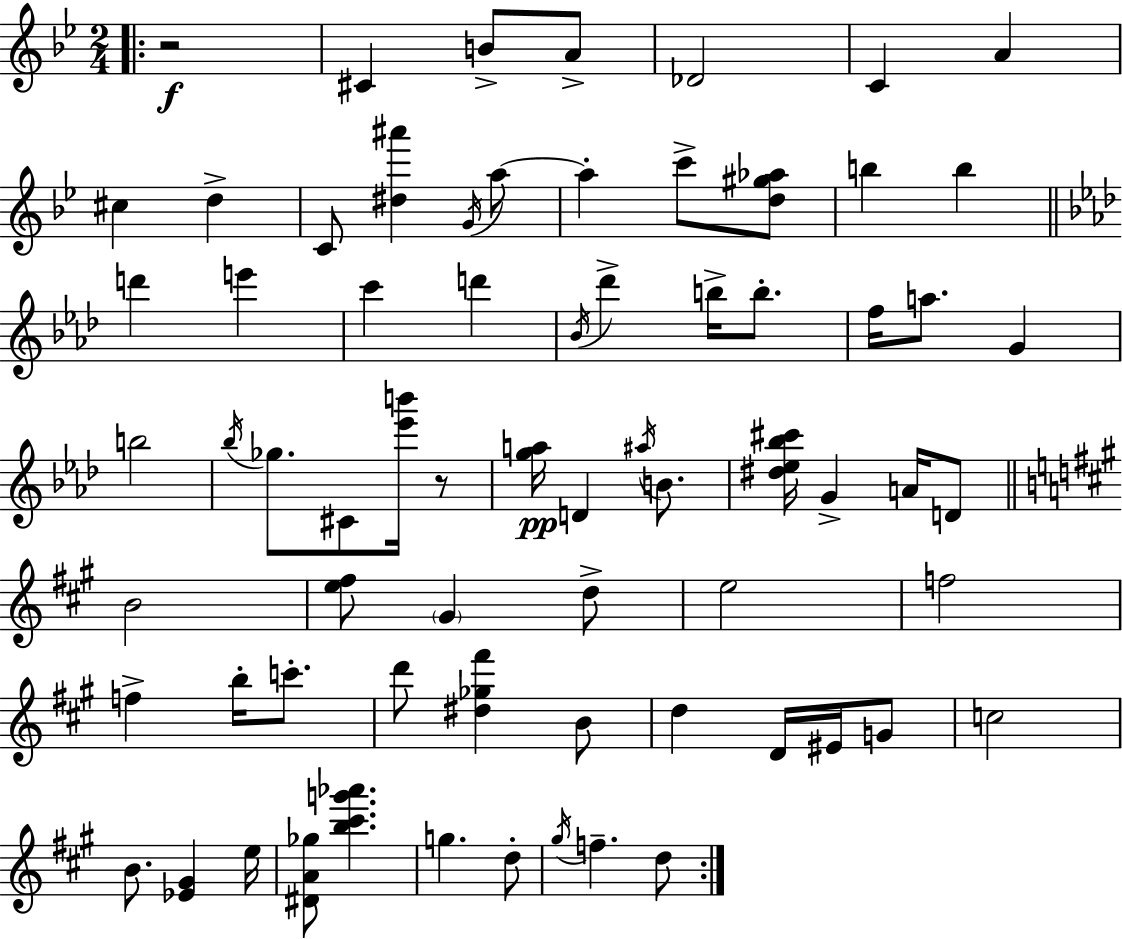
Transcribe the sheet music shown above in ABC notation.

X:1
T:
M:2/4
L:1/8
K:Bb
|: !f!z4 | ^C2 !accent!=B !accent!A | _D4 | C2 A2 |
^c2 !accent!d2 | C [^d^a']2 {/G/2} =a- | .a2 !accent!c' [d^g_a] | =b2 =b2 ||
K:Ab
=d'2 =e'2 | c'2 =d'2 | {/B/2} !accent!d'2 !accent!=b/2 .=b3/2 | f/2 =a3/2 G2 |
=b4 | {/b/2} _g3/2 ^C [e'=b']/2 z | !pp![g=a]/2 =D2 {/^a/2} =B3/2 | [^deb^c']/2 !accent!G2 =A/2 =D ||
K:A
B4 | [ef] G2 !accent!d | e4 | =f4 |
!accent!=f2 .b/2 .=c'3/2 | d' [^d_gf']2 B | d2 D/2 ^E/2 =G | =c4 |
B3/2 [_EG]2 =e/2 | [^DA_g] [bc'=g'_a']3 | =g3 .d | {/g/2} !tenuto!=f3 d :|